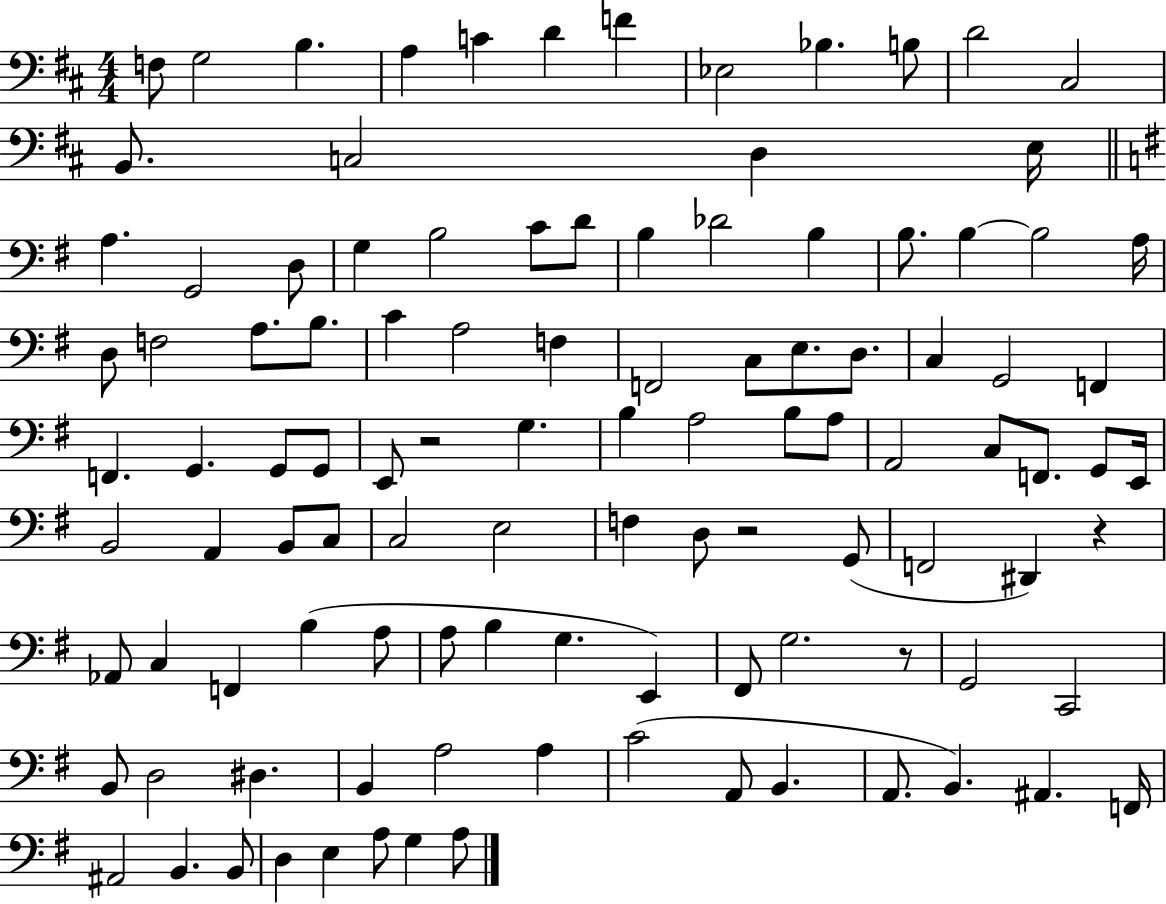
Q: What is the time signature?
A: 4/4